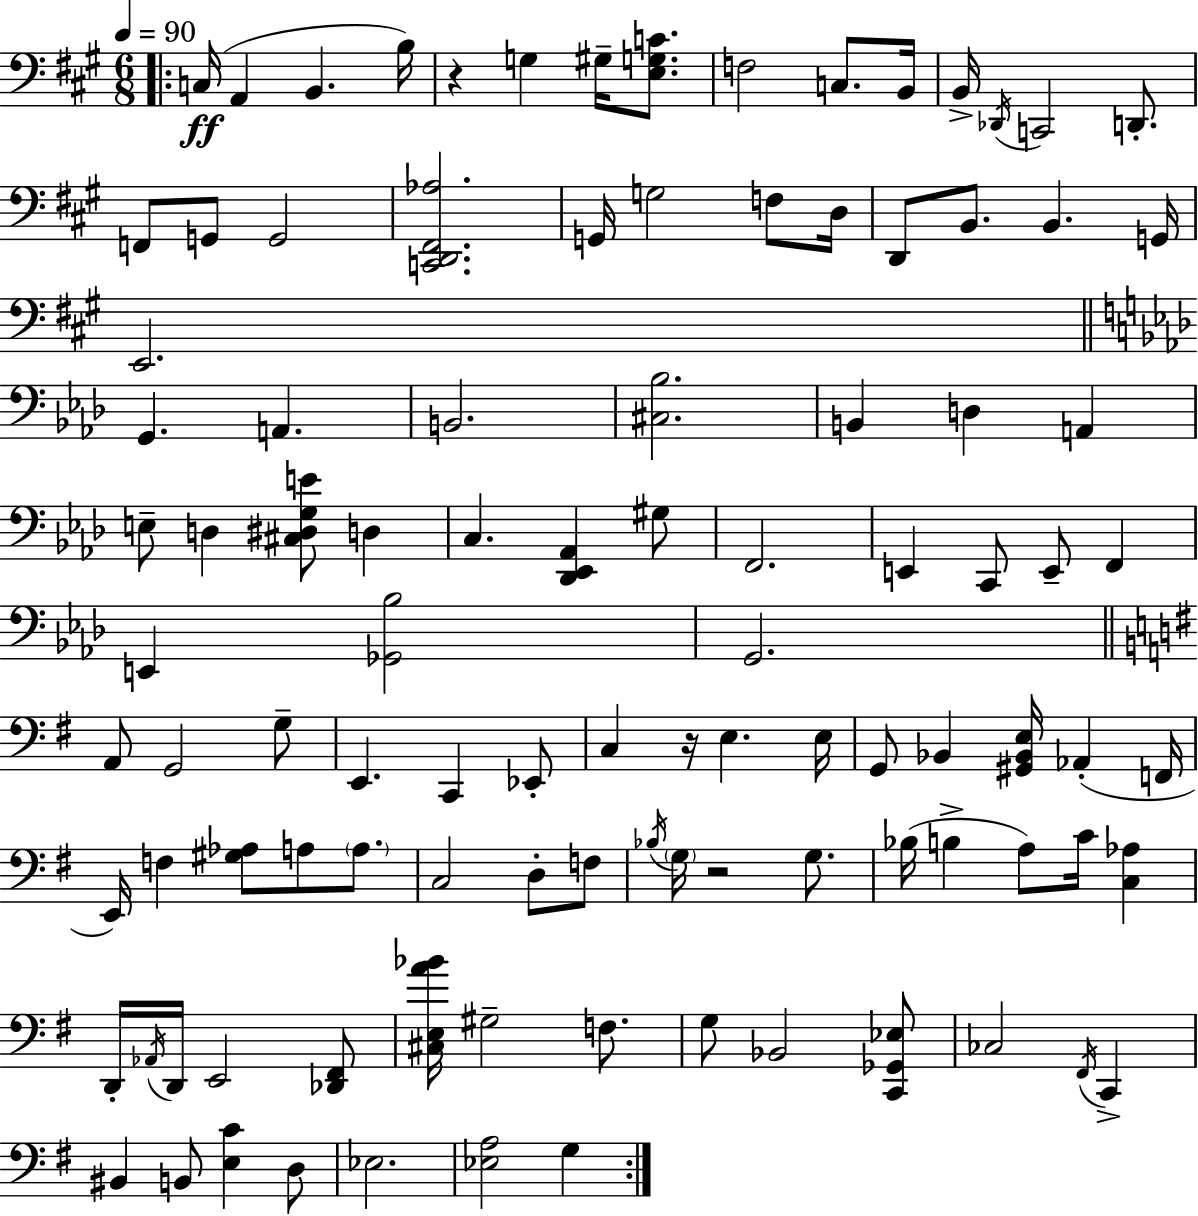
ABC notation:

X:1
T:
M:6/8
L:1/8
Q:1/4=90
K:A clef=bass
|: (!ff!=C,/2 A,,2 B,,3 B,/2) | z2 =G,2 !tenuto!^G,/2 [E,=G,=C]3/2 | =F,4 =C,3/2 B,,/2 | !accent!B,,/2 {/_D,,/2} =C,,4 .=D,,3/2 |
=F,, =G,, =G,,4 | [=C,,D,,F,,_A,]6 | =G,,/2 =G,4 =F, D,/2 | D,, B,,3/2 B,,3 =G,,/2 |
E,,6 ||
K:Fm clef=bass
G,,3 =A,,3 | =B,,6 | [^C,B,]6 | =B,,2 =D,2 =A,,2 |
!tenuto!=E, =D,2 [^C,^D,G,=E] =D,2 | C,3 [D,,E,,A,,]2 ^G, | F,,6 | =E,,2 C,, !tenuto!=E,, F,,2 |
=E,,2 [_G,,B,]4 | G,,6 ||
K:G clef=bass
A,, G,,4 !tenuto!G, | E,,3 C,,2 ._E,, | C,2 z/2 E,3 E,/2 | G,, _B,,2 [^G,,_B,,E,]/2 (._A,,2 =F,,/2 |
E,,/2) =F,2 [^G,_A,] =A, =A,3/2 | C,4 .D, =F, | {/_B,/2} G,/2 z4 G,3/2 | (_B,/2 !accent!=B,2 A,) C/2 [C,_A,]2 |
.D,,/2 {/_A,,/2} D,,/2 E,,4 [_D,,F,,] | [^C,E,A_B]/2 !tenuto!^G,4 =F,3/2 | G, _B,,4 [C,,_G,,_E,] | _C,4 {/F,,/2} !accent!=C,,2 |
^B,,2 =B,, [E,C]2 D, | _E,6 | [_E,A,]4 G,2 :|